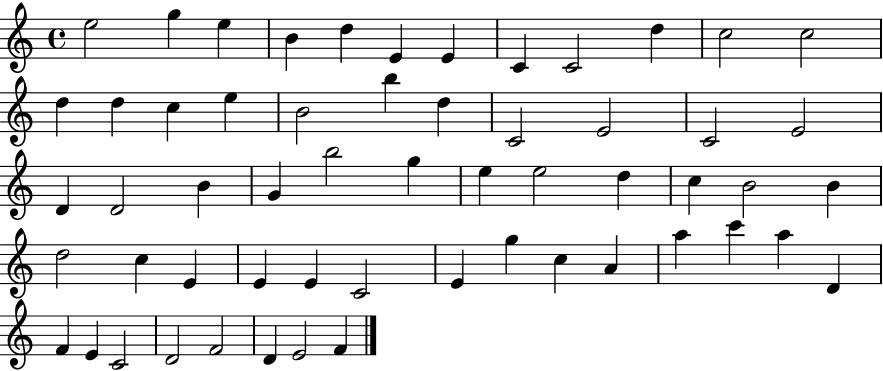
E5/h G5/q E5/q B4/q D5/q E4/q E4/q C4/q C4/h D5/q C5/h C5/h D5/q D5/q C5/q E5/q B4/h B5/q D5/q C4/h E4/h C4/h E4/h D4/q D4/h B4/q G4/q B5/h G5/q E5/q E5/h D5/q C5/q B4/h B4/q D5/h C5/q E4/q E4/q E4/q C4/h E4/q G5/q C5/q A4/q A5/q C6/q A5/q D4/q F4/q E4/q C4/h D4/h F4/h D4/q E4/h F4/q